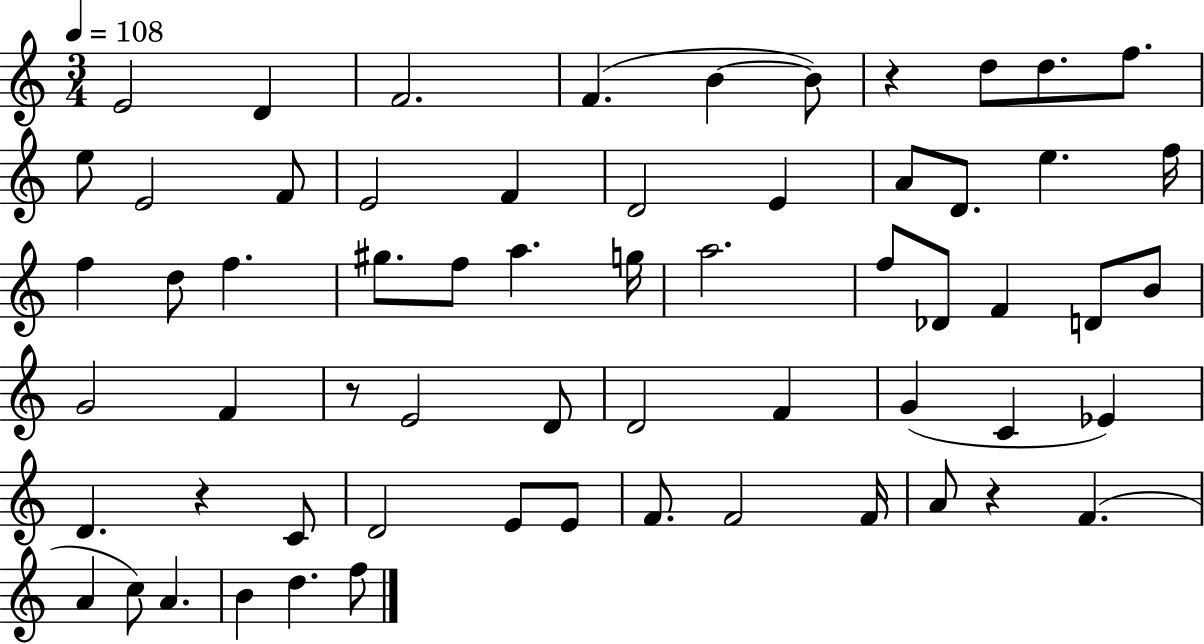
E4/h D4/q F4/h. F4/q. B4/q B4/e R/q D5/e D5/e. F5/e. E5/e E4/h F4/e E4/h F4/q D4/h E4/q A4/e D4/e. E5/q. F5/s F5/q D5/e F5/q. G#5/e. F5/e A5/q. G5/s A5/h. F5/e Db4/e F4/q D4/e B4/e G4/h F4/q R/e E4/h D4/e D4/h F4/q G4/q C4/q Eb4/q D4/q. R/q C4/e D4/h E4/e E4/e F4/e. F4/h F4/s A4/e R/q F4/q. A4/q C5/e A4/q. B4/q D5/q. F5/e